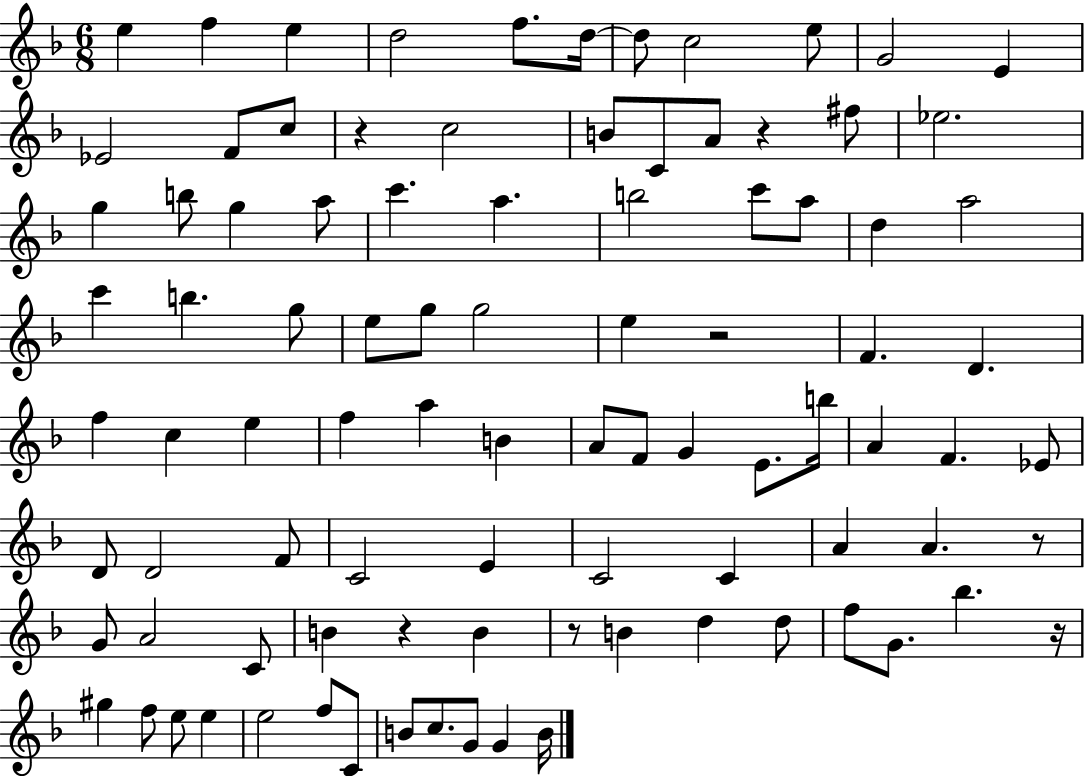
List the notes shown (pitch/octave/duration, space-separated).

E5/q F5/q E5/q D5/h F5/e. D5/s D5/e C5/h E5/e G4/h E4/q Eb4/h F4/e C5/e R/q C5/h B4/e C4/e A4/e R/q F#5/e Eb5/h. G5/q B5/e G5/q A5/e C6/q. A5/q. B5/h C6/e A5/e D5/q A5/h C6/q B5/q. G5/e E5/e G5/e G5/h E5/q R/h F4/q. D4/q. F5/q C5/q E5/q F5/q A5/q B4/q A4/e F4/e G4/q E4/e. B5/s A4/q F4/q. Eb4/e D4/e D4/h F4/e C4/h E4/q C4/h C4/q A4/q A4/q. R/e G4/e A4/h C4/e B4/q R/q B4/q R/e B4/q D5/q D5/e F5/e G4/e. Bb5/q. R/s G#5/q F5/e E5/e E5/q E5/h F5/e C4/e B4/e C5/e. G4/e G4/q B4/s